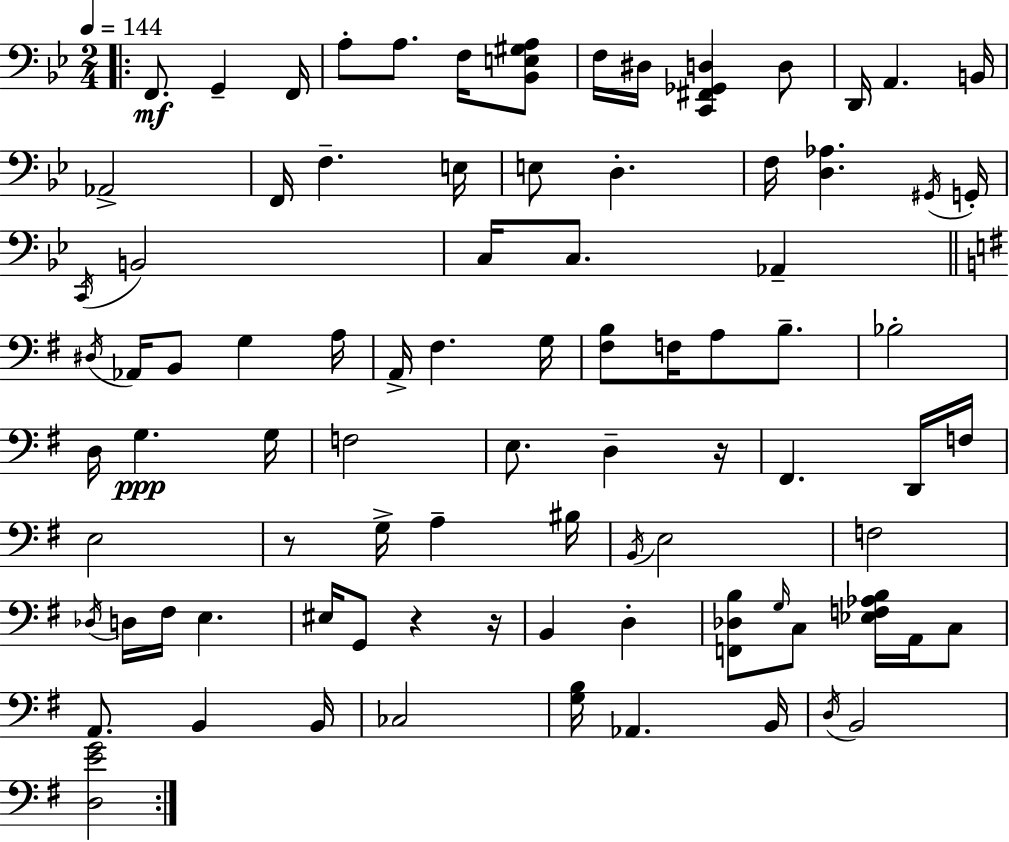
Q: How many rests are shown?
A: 4